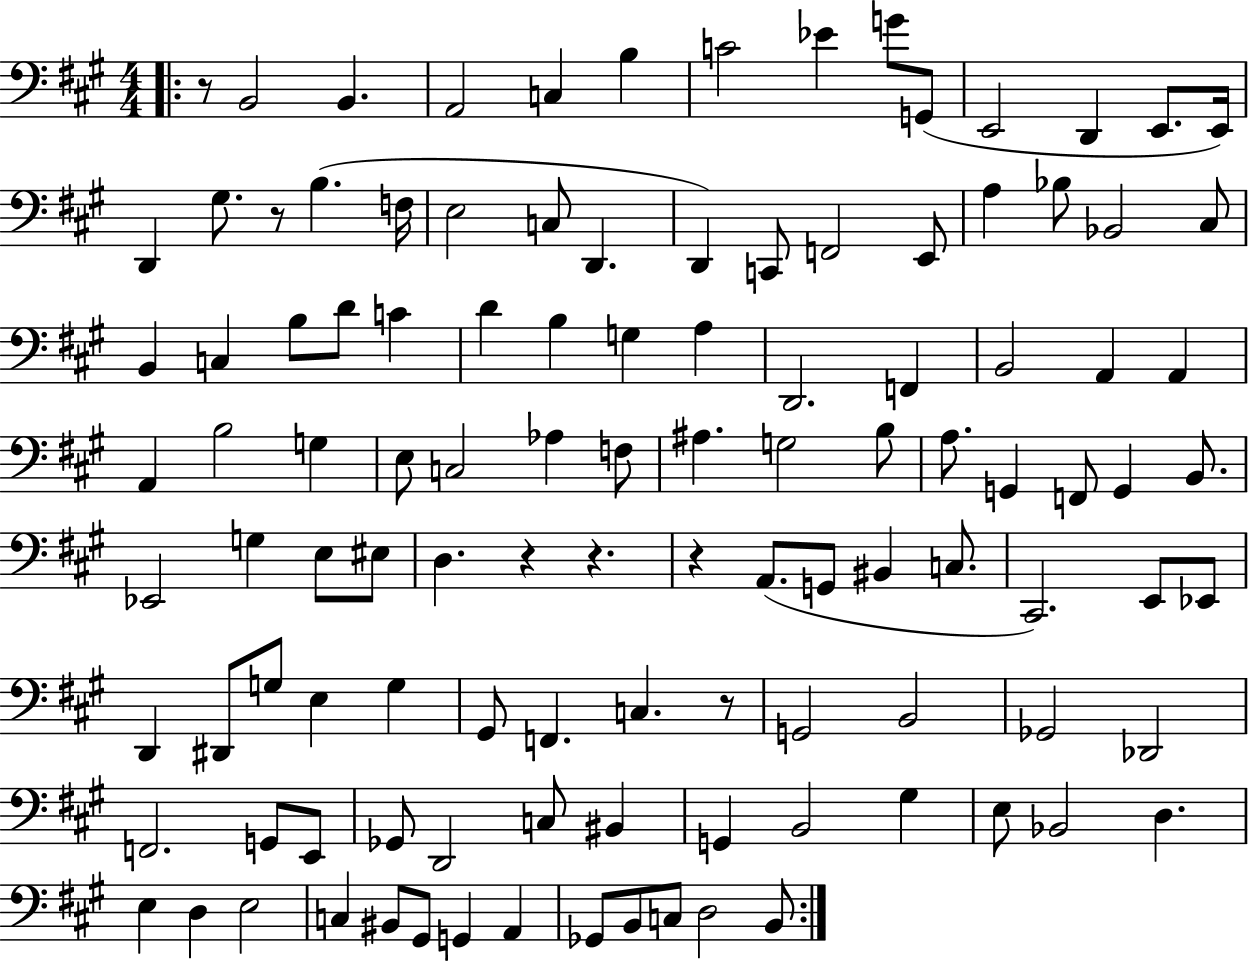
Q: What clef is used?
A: bass